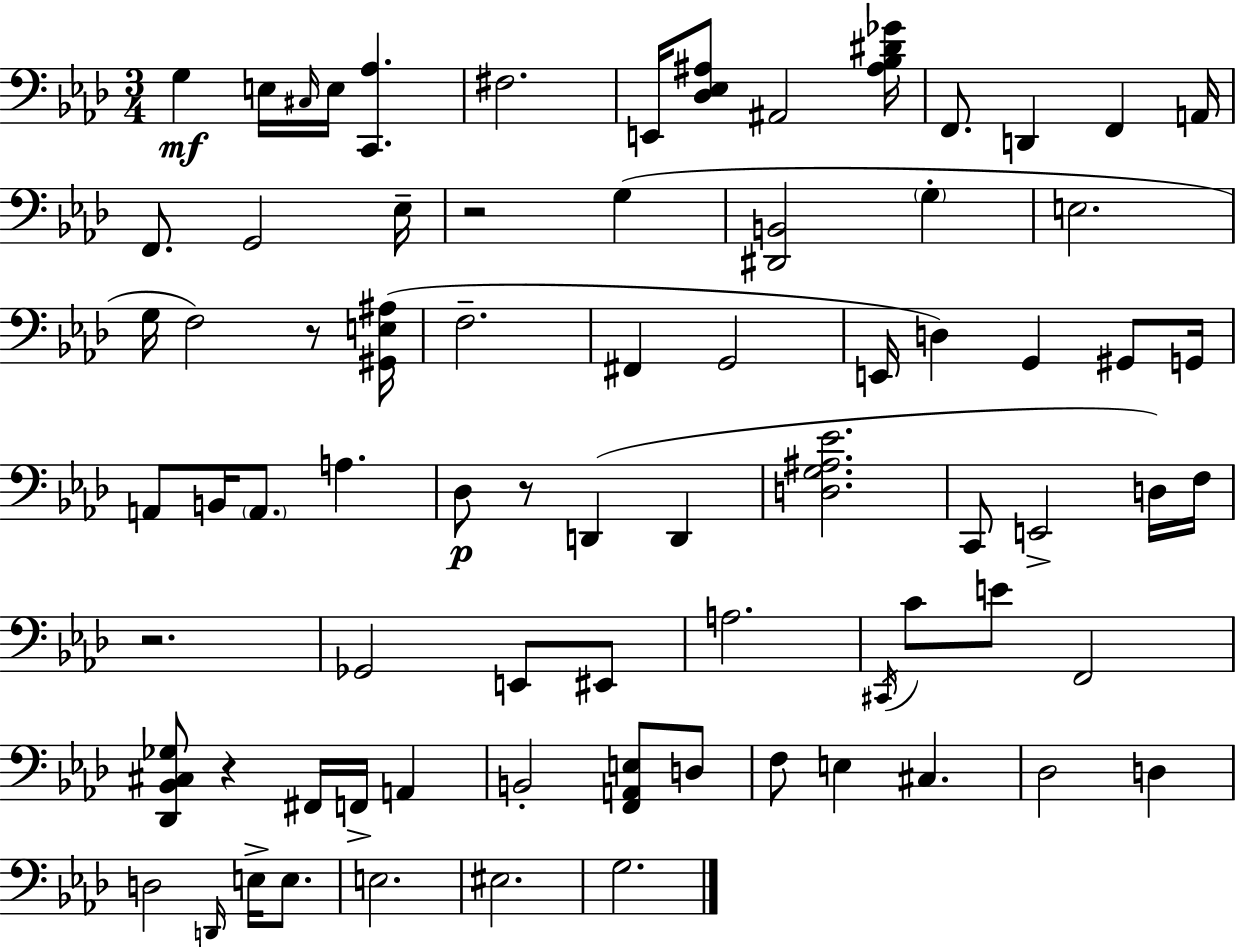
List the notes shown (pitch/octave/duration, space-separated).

G3/q E3/s {C#3/s} E3/s [C2,Ab3]/q. F#3/h. E2/s [Db3,Eb3,A#3]/e A#2/h [A#3,Bb3,D#4,Gb4]/s F2/e. D2/q F2/q A2/s F2/e. G2/h Eb3/s R/h G3/q [D#2,B2]/h G3/q E3/h. G3/s F3/h R/e [G#2,E3,A#3]/s F3/h. F#2/q G2/h E2/s D3/q G2/q G#2/e G2/s A2/e B2/s A2/e. A3/q. Db3/e R/e D2/q D2/q [D3,G3,A#3,Eb4]/h. C2/e E2/h D3/s F3/s R/h. Gb2/h E2/e E#2/e A3/h. {C#2/s} C4/e E4/e F2/h [Db2,Bb2,C#3,Gb3]/e R/q F#2/s F2/s A2/q B2/h [F2,A2,E3]/e D3/e F3/e E3/q C#3/q. Db3/h D3/q D3/h {D2/s} E3/s E3/e. E3/h. E#3/h. G3/h.